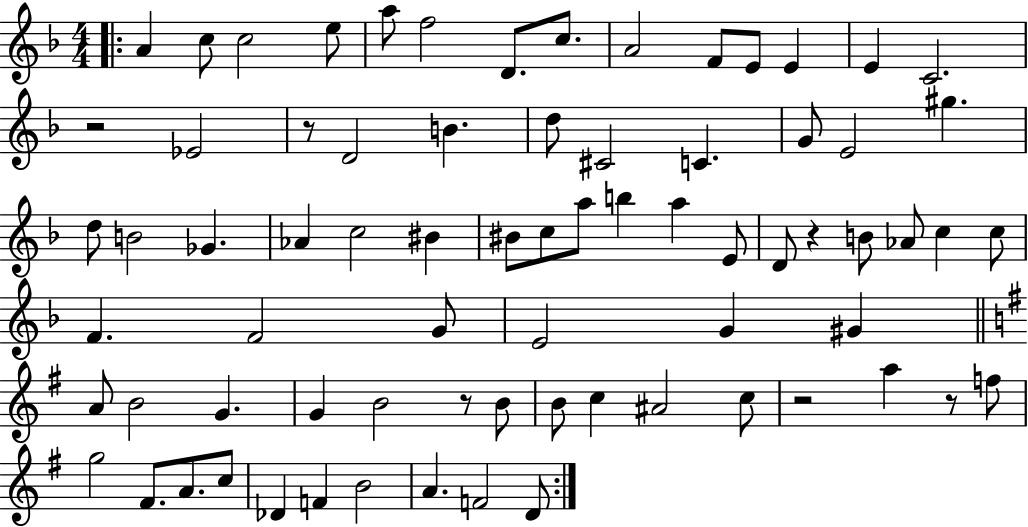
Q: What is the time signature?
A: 4/4